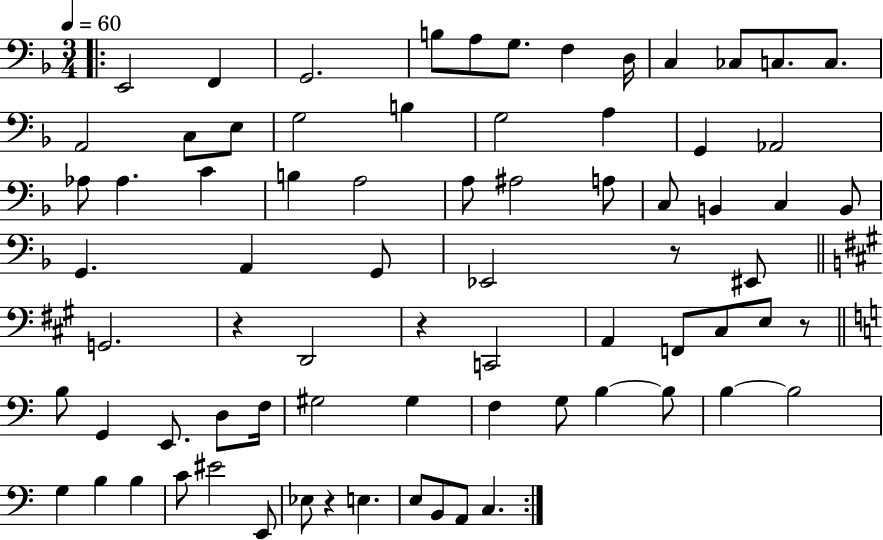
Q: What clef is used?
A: bass